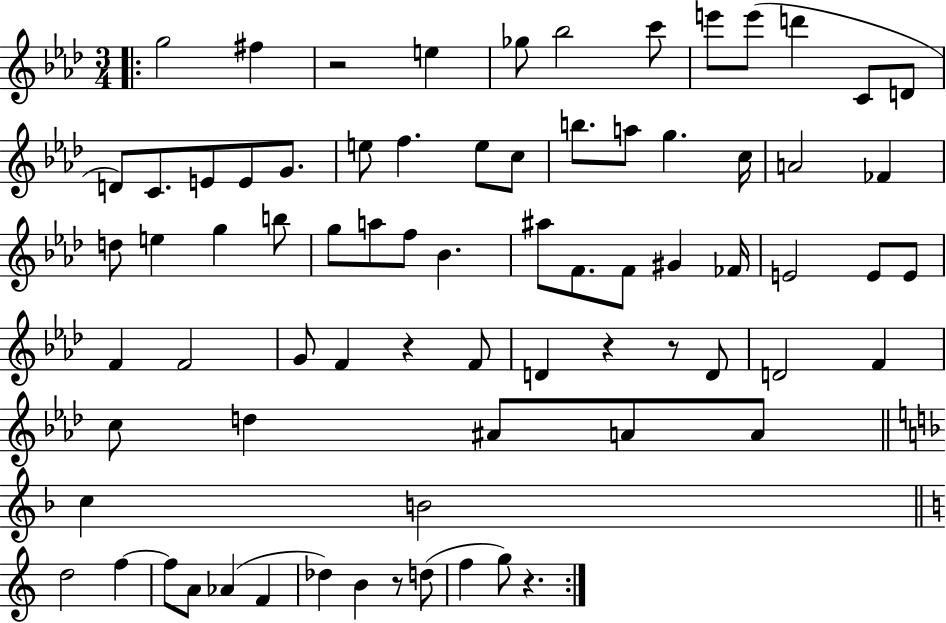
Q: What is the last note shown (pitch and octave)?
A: G5